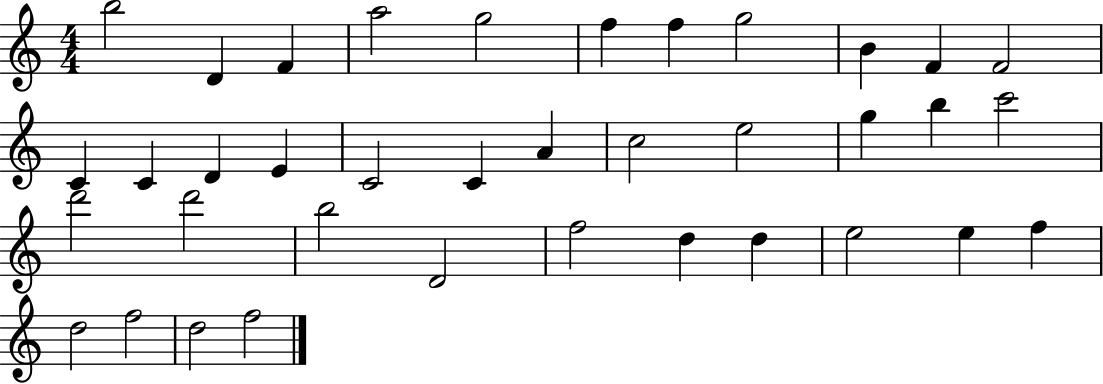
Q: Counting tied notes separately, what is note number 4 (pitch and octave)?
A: A5